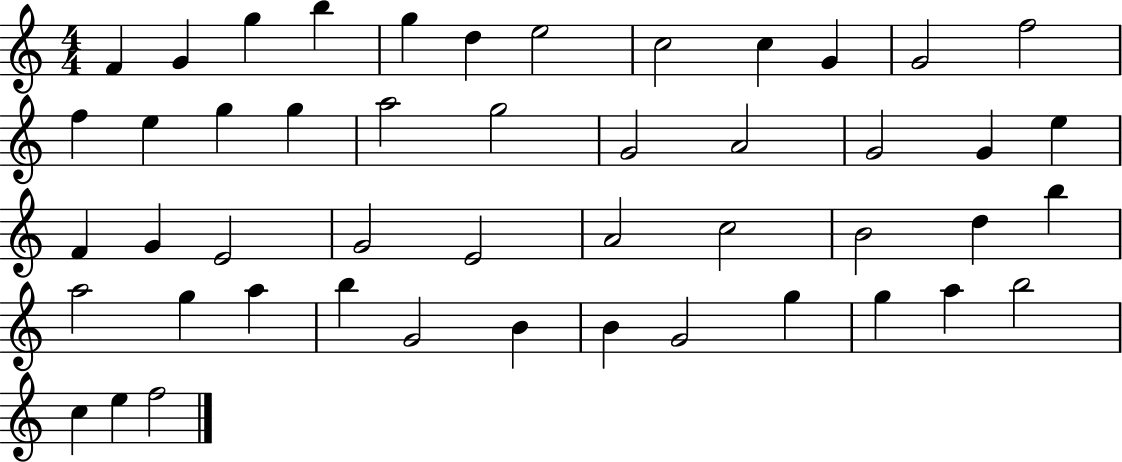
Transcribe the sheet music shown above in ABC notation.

X:1
T:
M:4/4
L:1/8
K:C
F2 G2 g2 b2 | g2 d2 e4 | c4 c2 G2 | G4 f4 |
f2 e2 g2 g2 | a4 g4 | G4 A4 | G4 G2 e2 |
F2 G2 E4 | G4 E4 | A4 c4 | B4 d2 b2 |
a4 g2 a2 | b2 G4 B2 | B2 G4 g2 | g2 a2 b4 |
c2 e2 f4 |]